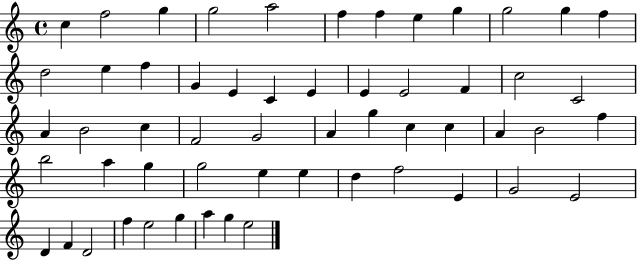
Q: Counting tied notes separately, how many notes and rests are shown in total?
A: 56